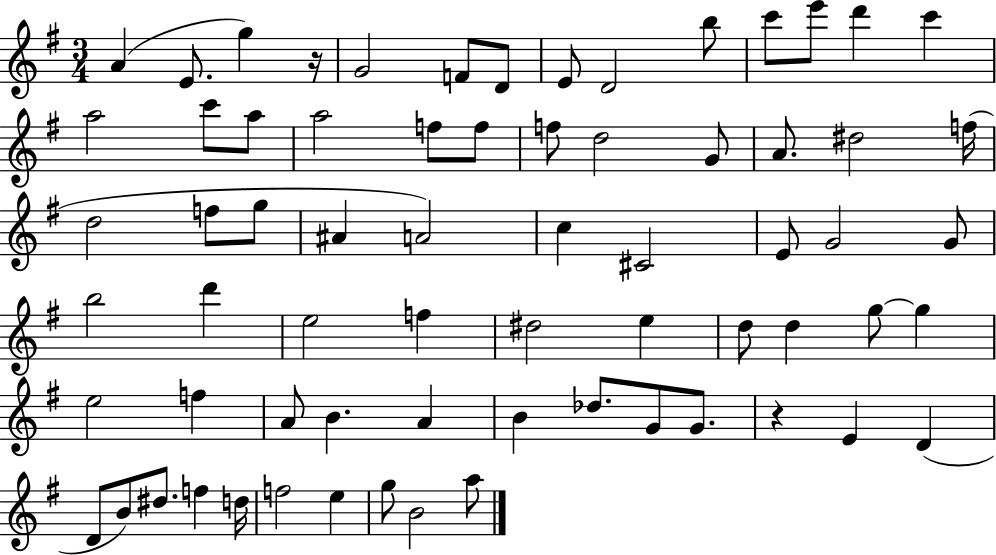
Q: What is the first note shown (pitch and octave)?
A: A4